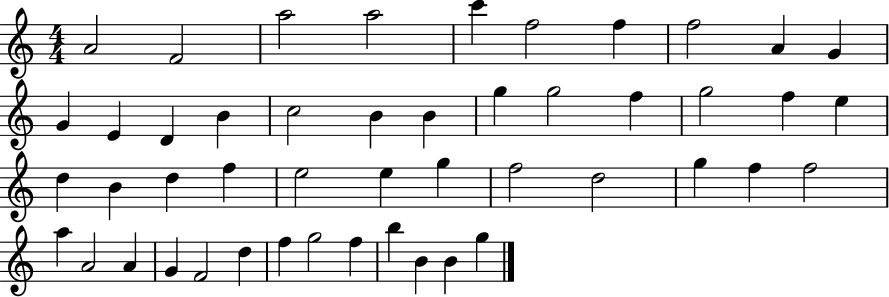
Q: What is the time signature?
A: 4/4